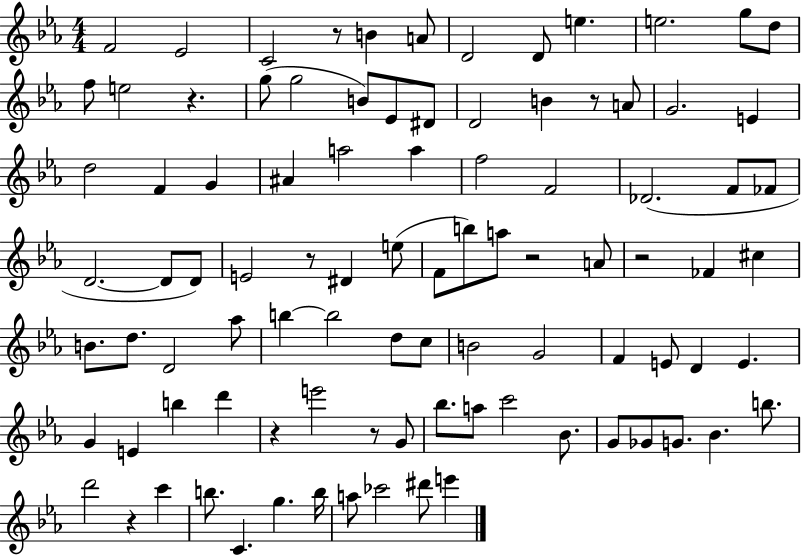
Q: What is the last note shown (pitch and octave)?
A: E6